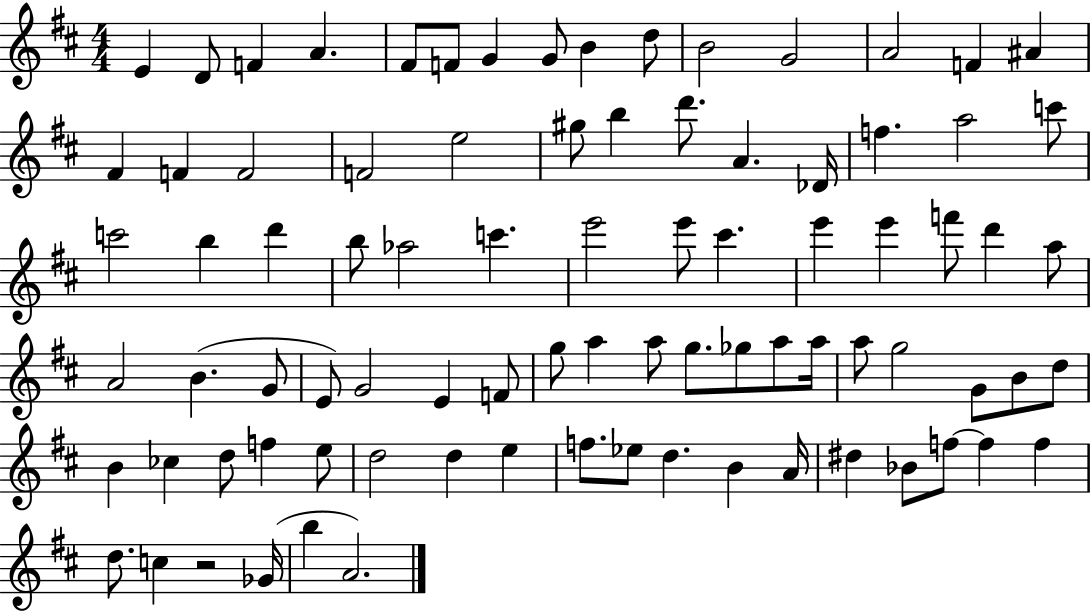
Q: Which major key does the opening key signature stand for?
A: D major